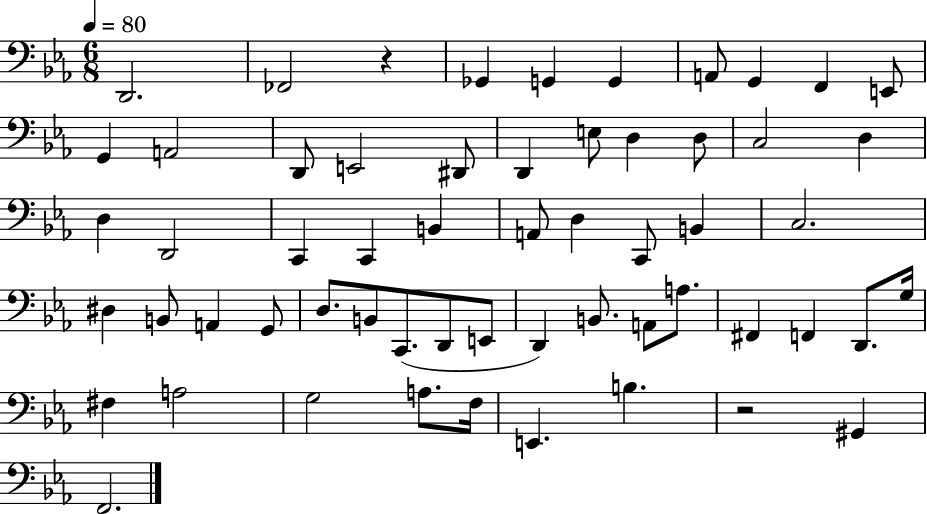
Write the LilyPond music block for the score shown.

{
  \clef bass
  \numericTimeSignature
  \time 6/8
  \key ees \major
  \tempo 4 = 80
  d,2. | fes,2 r4 | ges,4 g,4 g,4 | a,8 g,4 f,4 e,8 | \break g,4 a,2 | d,8 e,2 dis,8 | d,4 e8 d4 d8 | c2 d4 | \break d4 d,2 | c,4 c,4 b,4 | a,8 d4 c,8 b,4 | c2. | \break dis4 b,8 a,4 g,8 | d8. b,8 c,8.( d,8 e,8 | d,4) b,8. a,8 a8. | fis,4 f,4 d,8. g16 | \break fis4 a2 | g2 a8. f16 | e,4. b4. | r2 gis,4 | \break f,2. | \bar "|."
}